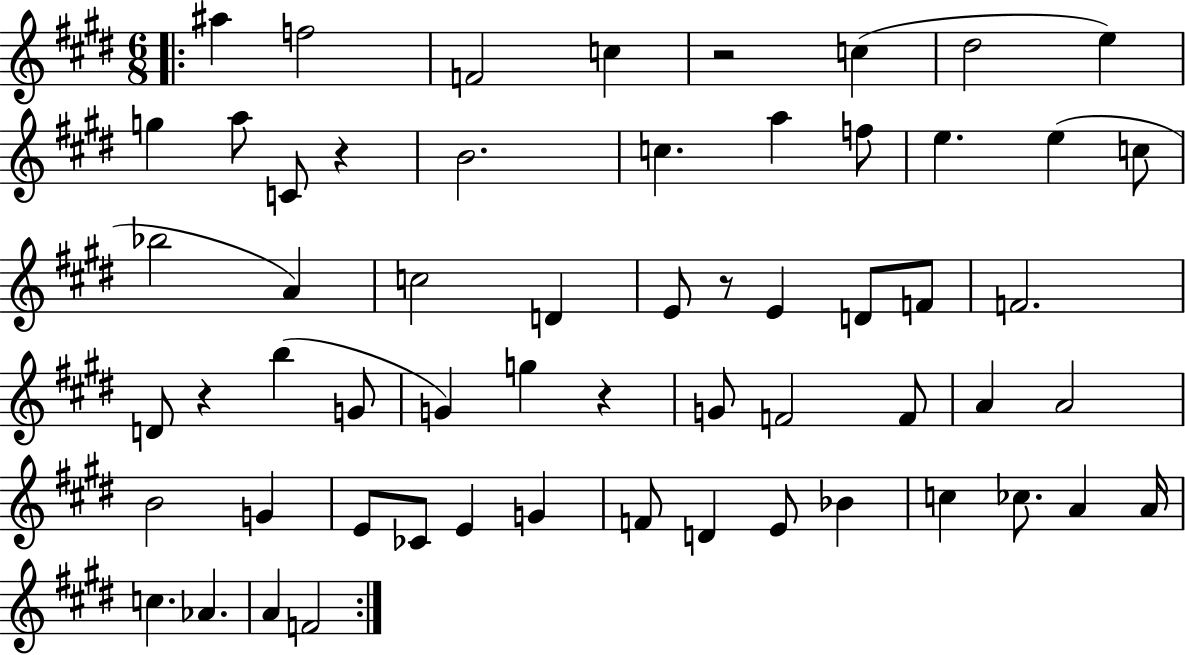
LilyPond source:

{
  \clef treble
  \numericTimeSignature
  \time 6/8
  \key e \major
  \repeat volta 2 { \bar ".|:" ais''4 f''2 | f'2 c''4 | r2 c''4( | dis''2 e''4) | \break g''4 a''8 c'8 r4 | b'2. | c''4. a''4 f''8 | e''4. e''4( c''8 | \break bes''2 a'4) | c''2 d'4 | e'8 r8 e'4 d'8 f'8 | f'2. | \break d'8 r4 b''4( g'8 | g'4) g''4 r4 | g'8 f'2 f'8 | a'4 a'2 | \break b'2 g'4 | e'8 ces'8 e'4 g'4 | f'8 d'4 e'8 bes'4 | c''4 ces''8. a'4 a'16 | \break c''4. aes'4. | a'4 f'2 | }
}